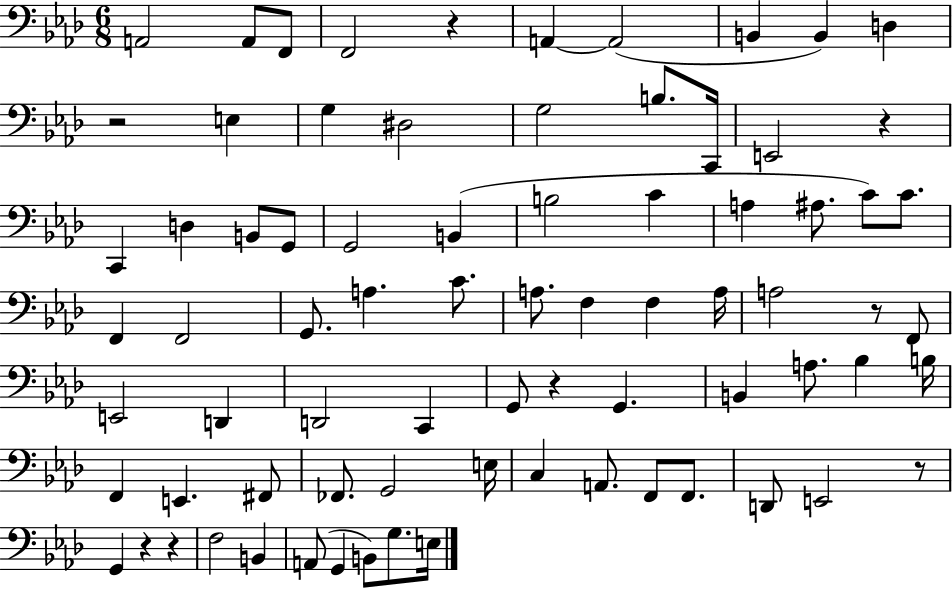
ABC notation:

X:1
T:
M:6/8
L:1/8
K:Ab clef=bass
=A,,4 =A,, F,, | F,,4 z2 | =A,,2- (=A,,4 | =B,,2 =B,,2) =D,2 |
z4 =E,2 | G,2 ^D,4 | G,4 =B,3/2 C,,/2 | =E,,4 z2 |
C,,2 =D,2 =B,, G,, | G,,4 (=B,,2 | =B,4 C2 | =A,2 ^A,3/2 C) C3/2 |
F,,2 F,,4 | G,,3/2 =A,3 C3/2 | =A,3/2 F,2 F,2 =A,/2 | =A,4 z F,, |
=E,,4 =D,,2 | =D,,4 C,,2 | G,, z2 G,,3 | =B,,2 =A,3/2 _B,2 =B,/2 |
F,,2 =E,,3 ^F,, | _F,,3/2 G,,4 =E,/2 | C,2 =A,,3/2 F,, F,,3/2 | =D,, =E,,4 z |
G,,2 z2 z2 | F,4 =B,,2 | (=A,, G,,2 =B,,) G,3/2 =E,/2 |]